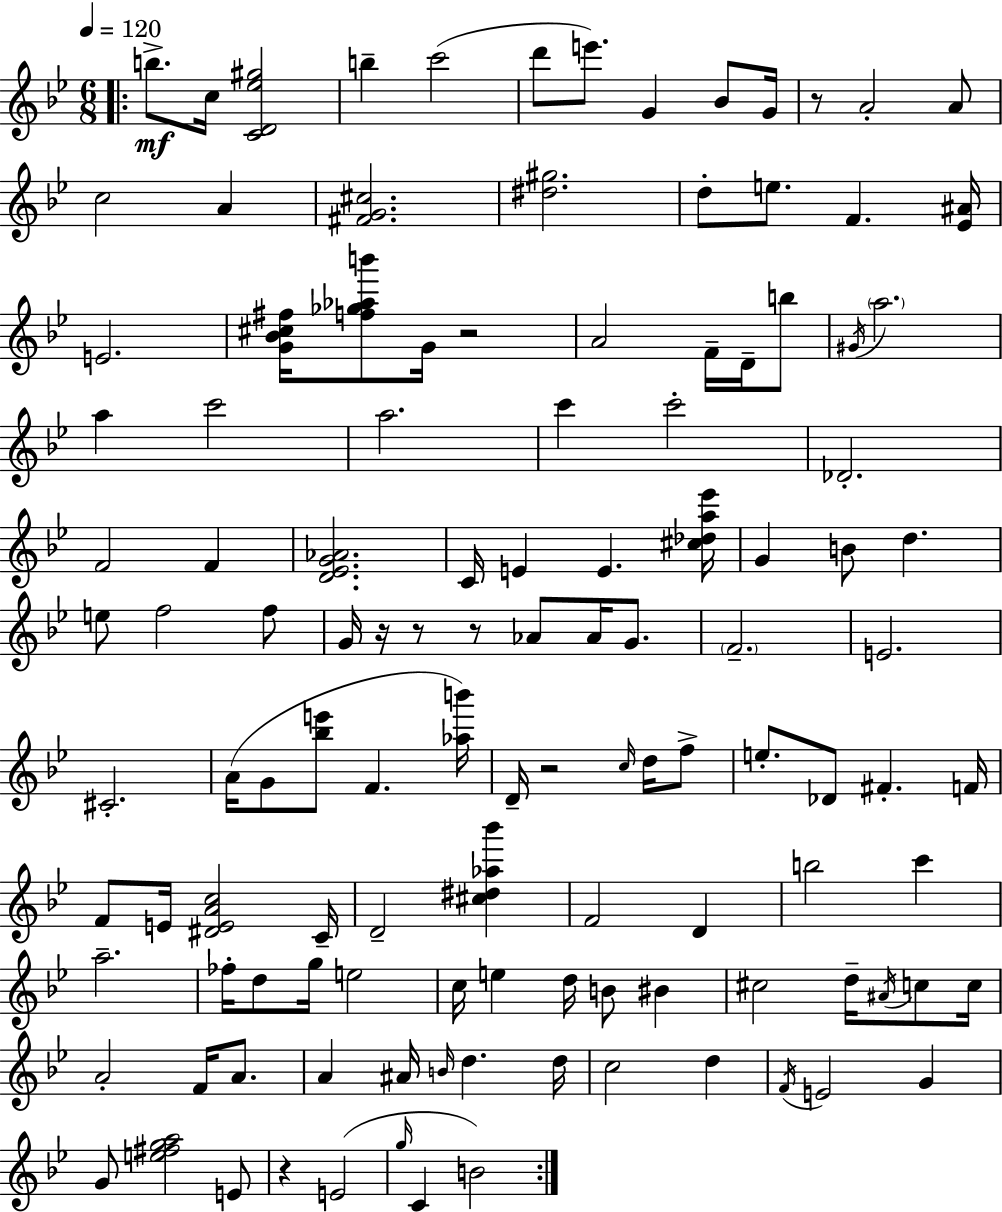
B5/e. C5/s [C4,D4,Eb5,G#5]/h B5/q C6/h D6/e E6/e. G4/q Bb4/e G4/s R/e A4/h A4/e C5/h A4/q [F#4,G4,C#5]/h. [D#5,G#5]/h. D5/e E5/e. F4/q. [Eb4,A#4]/s E4/h. [G4,Bb4,C#5,F#5]/s [F5,Gb5,Ab5,B6]/e G4/s R/h A4/h F4/s D4/s B5/e {G#4/s} A5/h. A5/q C6/h A5/h. C6/q C6/h Db4/h. F4/h F4/q [D4,Eb4,G4,Ab4]/h. C4/s E4/q E4/q. [C#5,Db5,A5,Eb6]/s G4/q B4/e D5/q. E5/e F5/h F5/e G4/s R/s R/e R/e Ab4/e Ab4/s G4/e. F4/h. E4/h. C#4/h. A4/s G4/e [Bb5,E6]/e F4/q. [Ab5,B6]/s D4/s R/h {C5/s} D5/s F5/e E5/e. Db4/e F#4/q. F4/s F4/e E4/s [D#4,E4,A4,C5]/h C4/s D4/h [C#5,D#5,Ab5,Bb6]/q F4/h D4/q B5/h C6/q A5/h. Fb5/s D5/e G5/s E5/h C5/s E5/q D5/s B4/e B#4/q C#5/h D5/s {A#4/s} C5/e C5/s A4/h F4/s A4/e. A4/q A#4/s {B4/s} D5/q. D5/s C5/h D5/q {F4/s} E4/h G4/q G4/e [E5,F#5,G5,A5]/h E4/e R/q E4/h {G5/s} C4/q B4/h